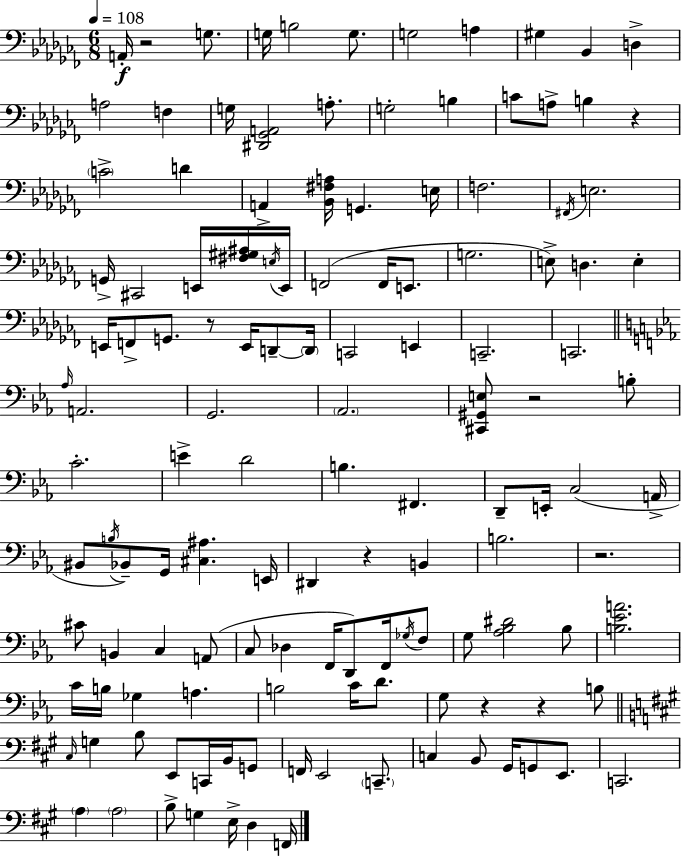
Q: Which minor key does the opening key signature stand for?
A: Ab minor